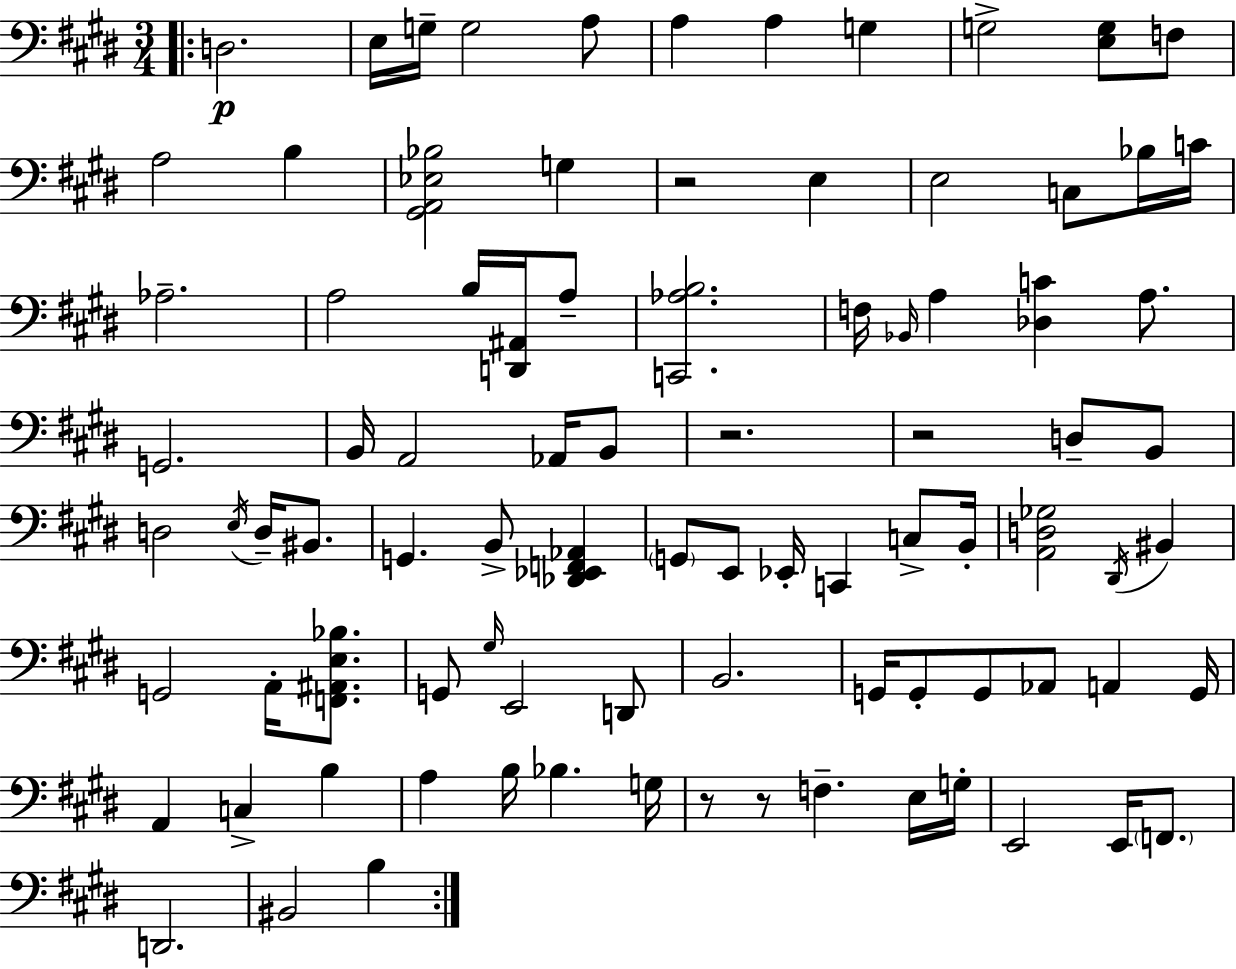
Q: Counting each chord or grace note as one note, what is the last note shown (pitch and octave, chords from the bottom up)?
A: B3